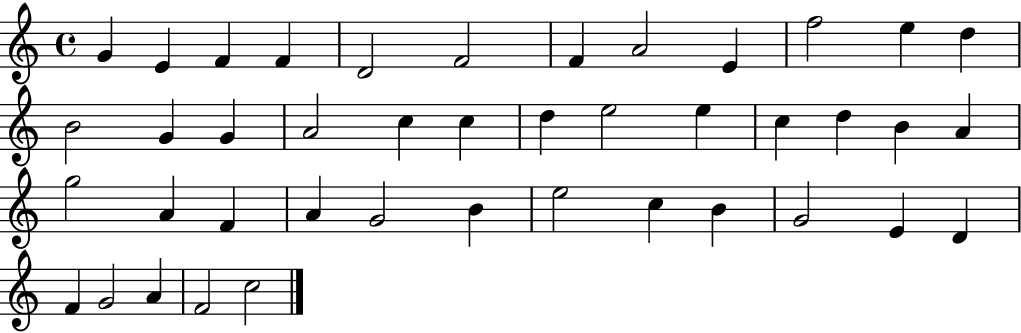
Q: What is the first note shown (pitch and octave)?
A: G4